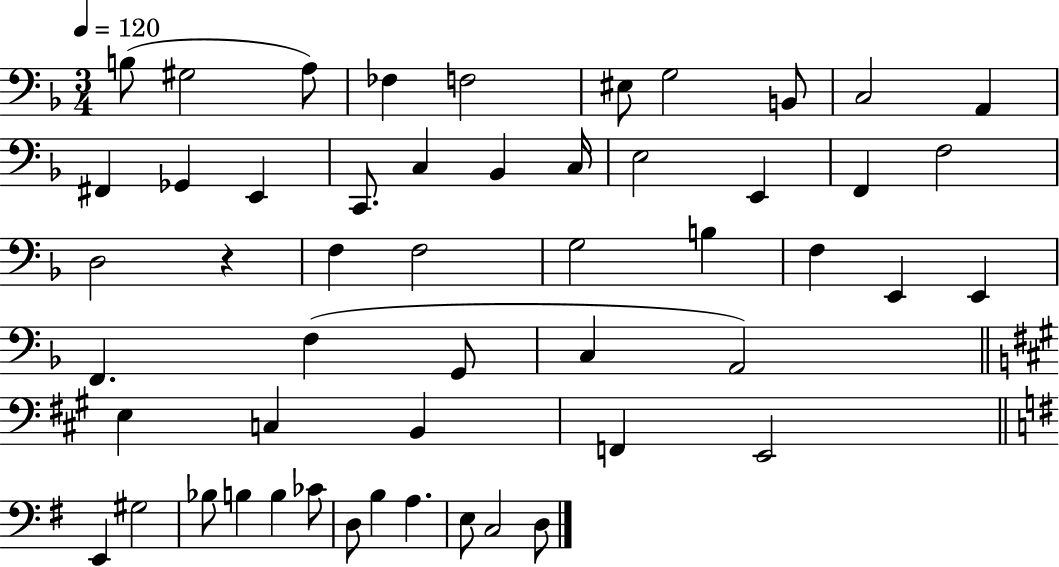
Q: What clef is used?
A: bass